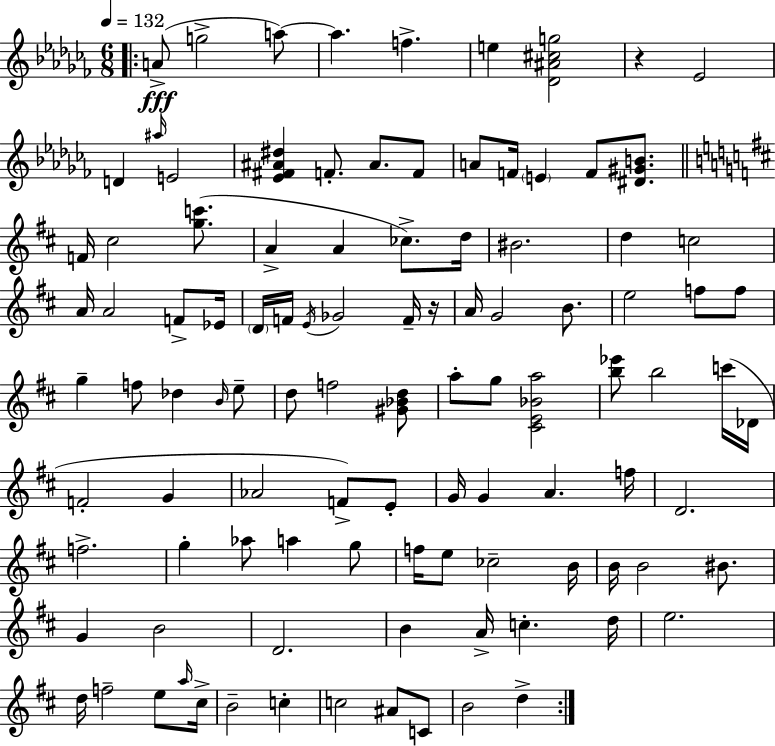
{
  \clef treble
  \numericTimeSignature
  \time 6/8
  \key aes \minor
  \tempo 4 = 132
  \repeat volta 2 { \bar ".|:" a'8->(\fff g''2-> a''8~) | a''4. f''4.-> | e''4 <des' ais' cis'' g''>2 | r4 ees'2 | \break d'4 \grace { ais''16 } e'2 | <ees' fis' ais' dis''>4 f'8.-. ais'8. f'8 | a'8 f'16 \parenthesize e'4 f'8 <dis' gis' b'>8. | \bar "||" \break \key d \major f'16 cis''2 <g'' c'''>8.( | a'4-> a'4 ces''8.->) d''16 | bis'2. | d''4 c''2 | \break a'16 a'2 f'8-> ees'16 | \parenthesize d'16 f'16 \acciaccatura { e'16 } ges'2 f'16-- r16 | a'16 g'2 b'8. | e''2 f''8 f''8 | \break g''4-- f''8 des''4 \grace { b'16 } e''8-- | d''8 f''2 <gis' bes' d''>8 | a''8-. g''8 <cis' e' bes' a''>2 | <b'' ees'''>8 b''2 c'''16( des'16 | \break f'2-. g'4 | aes'2 f'8->) e'8-. | g'16 g'4 a'4. f''16 | d'2. | \break f''2.-> | g''4-. aes''8 a''4 g''8 | f''16 e''8 ces''2-- b'16 | b'16 b'2 bis'8. | \break g'4 b'2 | d'2. | b'4 a'16-> c''4.-. d''16 | e''2. | \break d''16 f''2-- e''8 \grace { a''16 } cis''16-> | b'2-- c''4-. | c''2 ais'8 c'8 | b'2 d''4-> | \break }
}